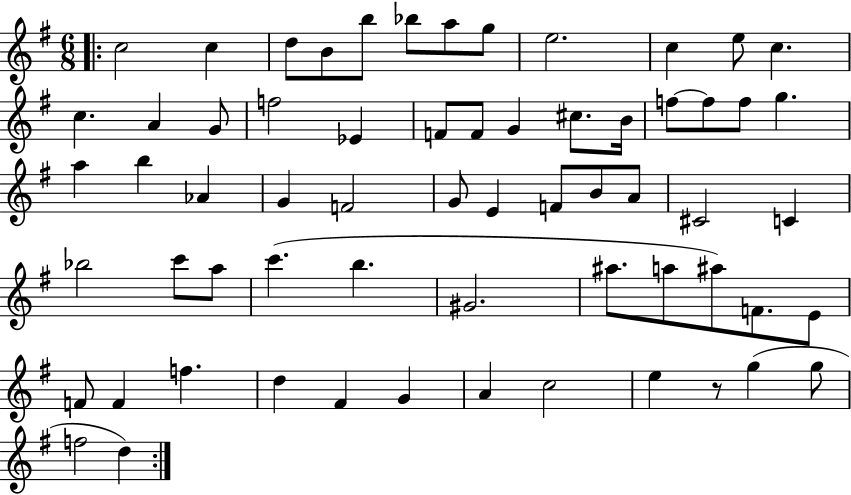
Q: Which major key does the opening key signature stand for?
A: G major